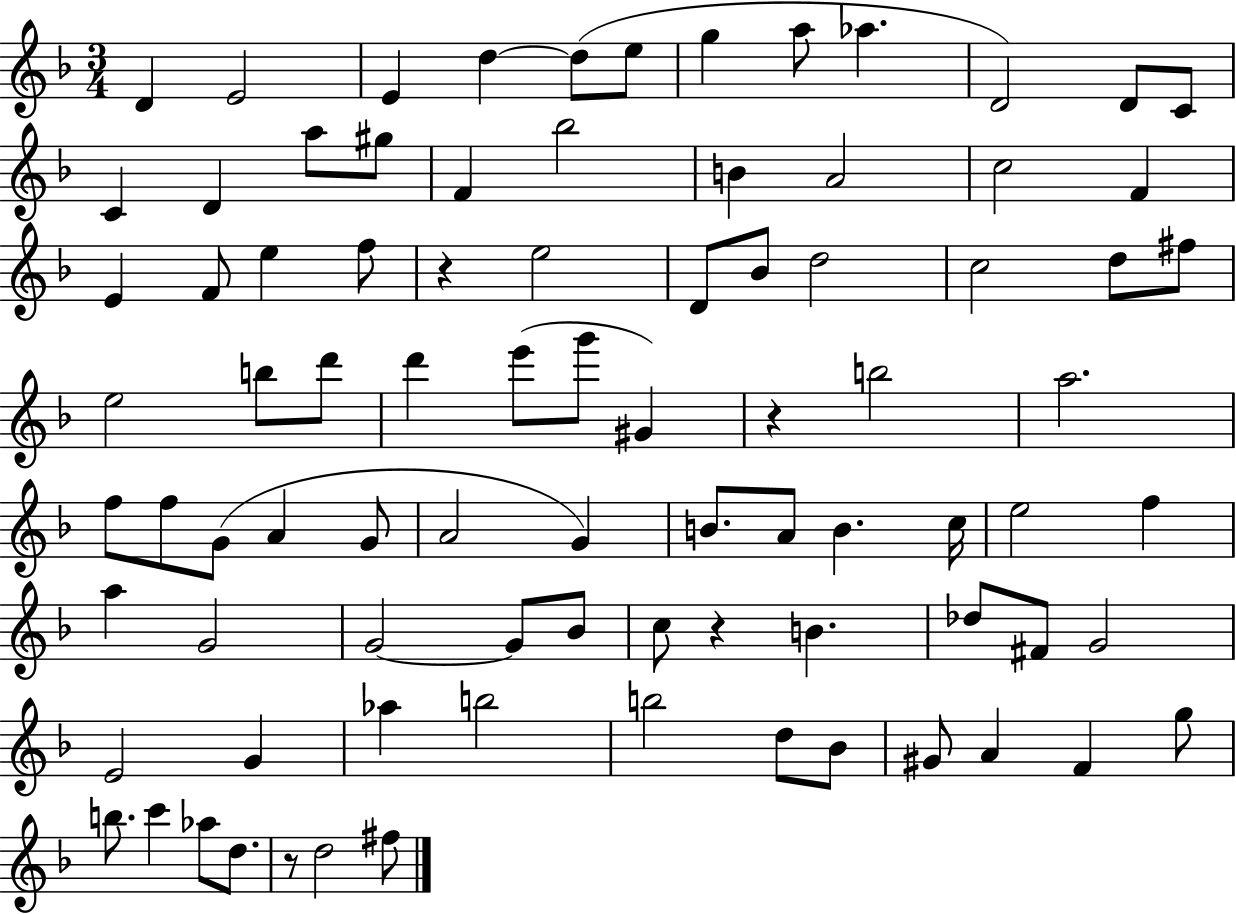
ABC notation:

X:1
T:
M:3/4
L:1/8
K:F
D2 E4 | E2 d2- (d e | g2 a _a3 | D4) D C |
C2 D2 a ^g | F2 b4 | =B2 A4 | c4 F2 |
E2 F e2 f | z2 e4 | D B d4 | c4 d ^f |
e4 =b d' | d'2 (e' g' ^G2) | z2 =b4 | a6 |
f f (G A2 G | A4 G2) | =B3/2 A =B3 c/2 | e4 f2 |
a2 G4 | G4- G B | c z2 =B3 | _d ^F G4 |
E4 G2 | _a2 =b4 | =b4 d _B | ^G A2 F2 =g |
=b3/2 c'2 _a d3/2 | z d4 ^f |]